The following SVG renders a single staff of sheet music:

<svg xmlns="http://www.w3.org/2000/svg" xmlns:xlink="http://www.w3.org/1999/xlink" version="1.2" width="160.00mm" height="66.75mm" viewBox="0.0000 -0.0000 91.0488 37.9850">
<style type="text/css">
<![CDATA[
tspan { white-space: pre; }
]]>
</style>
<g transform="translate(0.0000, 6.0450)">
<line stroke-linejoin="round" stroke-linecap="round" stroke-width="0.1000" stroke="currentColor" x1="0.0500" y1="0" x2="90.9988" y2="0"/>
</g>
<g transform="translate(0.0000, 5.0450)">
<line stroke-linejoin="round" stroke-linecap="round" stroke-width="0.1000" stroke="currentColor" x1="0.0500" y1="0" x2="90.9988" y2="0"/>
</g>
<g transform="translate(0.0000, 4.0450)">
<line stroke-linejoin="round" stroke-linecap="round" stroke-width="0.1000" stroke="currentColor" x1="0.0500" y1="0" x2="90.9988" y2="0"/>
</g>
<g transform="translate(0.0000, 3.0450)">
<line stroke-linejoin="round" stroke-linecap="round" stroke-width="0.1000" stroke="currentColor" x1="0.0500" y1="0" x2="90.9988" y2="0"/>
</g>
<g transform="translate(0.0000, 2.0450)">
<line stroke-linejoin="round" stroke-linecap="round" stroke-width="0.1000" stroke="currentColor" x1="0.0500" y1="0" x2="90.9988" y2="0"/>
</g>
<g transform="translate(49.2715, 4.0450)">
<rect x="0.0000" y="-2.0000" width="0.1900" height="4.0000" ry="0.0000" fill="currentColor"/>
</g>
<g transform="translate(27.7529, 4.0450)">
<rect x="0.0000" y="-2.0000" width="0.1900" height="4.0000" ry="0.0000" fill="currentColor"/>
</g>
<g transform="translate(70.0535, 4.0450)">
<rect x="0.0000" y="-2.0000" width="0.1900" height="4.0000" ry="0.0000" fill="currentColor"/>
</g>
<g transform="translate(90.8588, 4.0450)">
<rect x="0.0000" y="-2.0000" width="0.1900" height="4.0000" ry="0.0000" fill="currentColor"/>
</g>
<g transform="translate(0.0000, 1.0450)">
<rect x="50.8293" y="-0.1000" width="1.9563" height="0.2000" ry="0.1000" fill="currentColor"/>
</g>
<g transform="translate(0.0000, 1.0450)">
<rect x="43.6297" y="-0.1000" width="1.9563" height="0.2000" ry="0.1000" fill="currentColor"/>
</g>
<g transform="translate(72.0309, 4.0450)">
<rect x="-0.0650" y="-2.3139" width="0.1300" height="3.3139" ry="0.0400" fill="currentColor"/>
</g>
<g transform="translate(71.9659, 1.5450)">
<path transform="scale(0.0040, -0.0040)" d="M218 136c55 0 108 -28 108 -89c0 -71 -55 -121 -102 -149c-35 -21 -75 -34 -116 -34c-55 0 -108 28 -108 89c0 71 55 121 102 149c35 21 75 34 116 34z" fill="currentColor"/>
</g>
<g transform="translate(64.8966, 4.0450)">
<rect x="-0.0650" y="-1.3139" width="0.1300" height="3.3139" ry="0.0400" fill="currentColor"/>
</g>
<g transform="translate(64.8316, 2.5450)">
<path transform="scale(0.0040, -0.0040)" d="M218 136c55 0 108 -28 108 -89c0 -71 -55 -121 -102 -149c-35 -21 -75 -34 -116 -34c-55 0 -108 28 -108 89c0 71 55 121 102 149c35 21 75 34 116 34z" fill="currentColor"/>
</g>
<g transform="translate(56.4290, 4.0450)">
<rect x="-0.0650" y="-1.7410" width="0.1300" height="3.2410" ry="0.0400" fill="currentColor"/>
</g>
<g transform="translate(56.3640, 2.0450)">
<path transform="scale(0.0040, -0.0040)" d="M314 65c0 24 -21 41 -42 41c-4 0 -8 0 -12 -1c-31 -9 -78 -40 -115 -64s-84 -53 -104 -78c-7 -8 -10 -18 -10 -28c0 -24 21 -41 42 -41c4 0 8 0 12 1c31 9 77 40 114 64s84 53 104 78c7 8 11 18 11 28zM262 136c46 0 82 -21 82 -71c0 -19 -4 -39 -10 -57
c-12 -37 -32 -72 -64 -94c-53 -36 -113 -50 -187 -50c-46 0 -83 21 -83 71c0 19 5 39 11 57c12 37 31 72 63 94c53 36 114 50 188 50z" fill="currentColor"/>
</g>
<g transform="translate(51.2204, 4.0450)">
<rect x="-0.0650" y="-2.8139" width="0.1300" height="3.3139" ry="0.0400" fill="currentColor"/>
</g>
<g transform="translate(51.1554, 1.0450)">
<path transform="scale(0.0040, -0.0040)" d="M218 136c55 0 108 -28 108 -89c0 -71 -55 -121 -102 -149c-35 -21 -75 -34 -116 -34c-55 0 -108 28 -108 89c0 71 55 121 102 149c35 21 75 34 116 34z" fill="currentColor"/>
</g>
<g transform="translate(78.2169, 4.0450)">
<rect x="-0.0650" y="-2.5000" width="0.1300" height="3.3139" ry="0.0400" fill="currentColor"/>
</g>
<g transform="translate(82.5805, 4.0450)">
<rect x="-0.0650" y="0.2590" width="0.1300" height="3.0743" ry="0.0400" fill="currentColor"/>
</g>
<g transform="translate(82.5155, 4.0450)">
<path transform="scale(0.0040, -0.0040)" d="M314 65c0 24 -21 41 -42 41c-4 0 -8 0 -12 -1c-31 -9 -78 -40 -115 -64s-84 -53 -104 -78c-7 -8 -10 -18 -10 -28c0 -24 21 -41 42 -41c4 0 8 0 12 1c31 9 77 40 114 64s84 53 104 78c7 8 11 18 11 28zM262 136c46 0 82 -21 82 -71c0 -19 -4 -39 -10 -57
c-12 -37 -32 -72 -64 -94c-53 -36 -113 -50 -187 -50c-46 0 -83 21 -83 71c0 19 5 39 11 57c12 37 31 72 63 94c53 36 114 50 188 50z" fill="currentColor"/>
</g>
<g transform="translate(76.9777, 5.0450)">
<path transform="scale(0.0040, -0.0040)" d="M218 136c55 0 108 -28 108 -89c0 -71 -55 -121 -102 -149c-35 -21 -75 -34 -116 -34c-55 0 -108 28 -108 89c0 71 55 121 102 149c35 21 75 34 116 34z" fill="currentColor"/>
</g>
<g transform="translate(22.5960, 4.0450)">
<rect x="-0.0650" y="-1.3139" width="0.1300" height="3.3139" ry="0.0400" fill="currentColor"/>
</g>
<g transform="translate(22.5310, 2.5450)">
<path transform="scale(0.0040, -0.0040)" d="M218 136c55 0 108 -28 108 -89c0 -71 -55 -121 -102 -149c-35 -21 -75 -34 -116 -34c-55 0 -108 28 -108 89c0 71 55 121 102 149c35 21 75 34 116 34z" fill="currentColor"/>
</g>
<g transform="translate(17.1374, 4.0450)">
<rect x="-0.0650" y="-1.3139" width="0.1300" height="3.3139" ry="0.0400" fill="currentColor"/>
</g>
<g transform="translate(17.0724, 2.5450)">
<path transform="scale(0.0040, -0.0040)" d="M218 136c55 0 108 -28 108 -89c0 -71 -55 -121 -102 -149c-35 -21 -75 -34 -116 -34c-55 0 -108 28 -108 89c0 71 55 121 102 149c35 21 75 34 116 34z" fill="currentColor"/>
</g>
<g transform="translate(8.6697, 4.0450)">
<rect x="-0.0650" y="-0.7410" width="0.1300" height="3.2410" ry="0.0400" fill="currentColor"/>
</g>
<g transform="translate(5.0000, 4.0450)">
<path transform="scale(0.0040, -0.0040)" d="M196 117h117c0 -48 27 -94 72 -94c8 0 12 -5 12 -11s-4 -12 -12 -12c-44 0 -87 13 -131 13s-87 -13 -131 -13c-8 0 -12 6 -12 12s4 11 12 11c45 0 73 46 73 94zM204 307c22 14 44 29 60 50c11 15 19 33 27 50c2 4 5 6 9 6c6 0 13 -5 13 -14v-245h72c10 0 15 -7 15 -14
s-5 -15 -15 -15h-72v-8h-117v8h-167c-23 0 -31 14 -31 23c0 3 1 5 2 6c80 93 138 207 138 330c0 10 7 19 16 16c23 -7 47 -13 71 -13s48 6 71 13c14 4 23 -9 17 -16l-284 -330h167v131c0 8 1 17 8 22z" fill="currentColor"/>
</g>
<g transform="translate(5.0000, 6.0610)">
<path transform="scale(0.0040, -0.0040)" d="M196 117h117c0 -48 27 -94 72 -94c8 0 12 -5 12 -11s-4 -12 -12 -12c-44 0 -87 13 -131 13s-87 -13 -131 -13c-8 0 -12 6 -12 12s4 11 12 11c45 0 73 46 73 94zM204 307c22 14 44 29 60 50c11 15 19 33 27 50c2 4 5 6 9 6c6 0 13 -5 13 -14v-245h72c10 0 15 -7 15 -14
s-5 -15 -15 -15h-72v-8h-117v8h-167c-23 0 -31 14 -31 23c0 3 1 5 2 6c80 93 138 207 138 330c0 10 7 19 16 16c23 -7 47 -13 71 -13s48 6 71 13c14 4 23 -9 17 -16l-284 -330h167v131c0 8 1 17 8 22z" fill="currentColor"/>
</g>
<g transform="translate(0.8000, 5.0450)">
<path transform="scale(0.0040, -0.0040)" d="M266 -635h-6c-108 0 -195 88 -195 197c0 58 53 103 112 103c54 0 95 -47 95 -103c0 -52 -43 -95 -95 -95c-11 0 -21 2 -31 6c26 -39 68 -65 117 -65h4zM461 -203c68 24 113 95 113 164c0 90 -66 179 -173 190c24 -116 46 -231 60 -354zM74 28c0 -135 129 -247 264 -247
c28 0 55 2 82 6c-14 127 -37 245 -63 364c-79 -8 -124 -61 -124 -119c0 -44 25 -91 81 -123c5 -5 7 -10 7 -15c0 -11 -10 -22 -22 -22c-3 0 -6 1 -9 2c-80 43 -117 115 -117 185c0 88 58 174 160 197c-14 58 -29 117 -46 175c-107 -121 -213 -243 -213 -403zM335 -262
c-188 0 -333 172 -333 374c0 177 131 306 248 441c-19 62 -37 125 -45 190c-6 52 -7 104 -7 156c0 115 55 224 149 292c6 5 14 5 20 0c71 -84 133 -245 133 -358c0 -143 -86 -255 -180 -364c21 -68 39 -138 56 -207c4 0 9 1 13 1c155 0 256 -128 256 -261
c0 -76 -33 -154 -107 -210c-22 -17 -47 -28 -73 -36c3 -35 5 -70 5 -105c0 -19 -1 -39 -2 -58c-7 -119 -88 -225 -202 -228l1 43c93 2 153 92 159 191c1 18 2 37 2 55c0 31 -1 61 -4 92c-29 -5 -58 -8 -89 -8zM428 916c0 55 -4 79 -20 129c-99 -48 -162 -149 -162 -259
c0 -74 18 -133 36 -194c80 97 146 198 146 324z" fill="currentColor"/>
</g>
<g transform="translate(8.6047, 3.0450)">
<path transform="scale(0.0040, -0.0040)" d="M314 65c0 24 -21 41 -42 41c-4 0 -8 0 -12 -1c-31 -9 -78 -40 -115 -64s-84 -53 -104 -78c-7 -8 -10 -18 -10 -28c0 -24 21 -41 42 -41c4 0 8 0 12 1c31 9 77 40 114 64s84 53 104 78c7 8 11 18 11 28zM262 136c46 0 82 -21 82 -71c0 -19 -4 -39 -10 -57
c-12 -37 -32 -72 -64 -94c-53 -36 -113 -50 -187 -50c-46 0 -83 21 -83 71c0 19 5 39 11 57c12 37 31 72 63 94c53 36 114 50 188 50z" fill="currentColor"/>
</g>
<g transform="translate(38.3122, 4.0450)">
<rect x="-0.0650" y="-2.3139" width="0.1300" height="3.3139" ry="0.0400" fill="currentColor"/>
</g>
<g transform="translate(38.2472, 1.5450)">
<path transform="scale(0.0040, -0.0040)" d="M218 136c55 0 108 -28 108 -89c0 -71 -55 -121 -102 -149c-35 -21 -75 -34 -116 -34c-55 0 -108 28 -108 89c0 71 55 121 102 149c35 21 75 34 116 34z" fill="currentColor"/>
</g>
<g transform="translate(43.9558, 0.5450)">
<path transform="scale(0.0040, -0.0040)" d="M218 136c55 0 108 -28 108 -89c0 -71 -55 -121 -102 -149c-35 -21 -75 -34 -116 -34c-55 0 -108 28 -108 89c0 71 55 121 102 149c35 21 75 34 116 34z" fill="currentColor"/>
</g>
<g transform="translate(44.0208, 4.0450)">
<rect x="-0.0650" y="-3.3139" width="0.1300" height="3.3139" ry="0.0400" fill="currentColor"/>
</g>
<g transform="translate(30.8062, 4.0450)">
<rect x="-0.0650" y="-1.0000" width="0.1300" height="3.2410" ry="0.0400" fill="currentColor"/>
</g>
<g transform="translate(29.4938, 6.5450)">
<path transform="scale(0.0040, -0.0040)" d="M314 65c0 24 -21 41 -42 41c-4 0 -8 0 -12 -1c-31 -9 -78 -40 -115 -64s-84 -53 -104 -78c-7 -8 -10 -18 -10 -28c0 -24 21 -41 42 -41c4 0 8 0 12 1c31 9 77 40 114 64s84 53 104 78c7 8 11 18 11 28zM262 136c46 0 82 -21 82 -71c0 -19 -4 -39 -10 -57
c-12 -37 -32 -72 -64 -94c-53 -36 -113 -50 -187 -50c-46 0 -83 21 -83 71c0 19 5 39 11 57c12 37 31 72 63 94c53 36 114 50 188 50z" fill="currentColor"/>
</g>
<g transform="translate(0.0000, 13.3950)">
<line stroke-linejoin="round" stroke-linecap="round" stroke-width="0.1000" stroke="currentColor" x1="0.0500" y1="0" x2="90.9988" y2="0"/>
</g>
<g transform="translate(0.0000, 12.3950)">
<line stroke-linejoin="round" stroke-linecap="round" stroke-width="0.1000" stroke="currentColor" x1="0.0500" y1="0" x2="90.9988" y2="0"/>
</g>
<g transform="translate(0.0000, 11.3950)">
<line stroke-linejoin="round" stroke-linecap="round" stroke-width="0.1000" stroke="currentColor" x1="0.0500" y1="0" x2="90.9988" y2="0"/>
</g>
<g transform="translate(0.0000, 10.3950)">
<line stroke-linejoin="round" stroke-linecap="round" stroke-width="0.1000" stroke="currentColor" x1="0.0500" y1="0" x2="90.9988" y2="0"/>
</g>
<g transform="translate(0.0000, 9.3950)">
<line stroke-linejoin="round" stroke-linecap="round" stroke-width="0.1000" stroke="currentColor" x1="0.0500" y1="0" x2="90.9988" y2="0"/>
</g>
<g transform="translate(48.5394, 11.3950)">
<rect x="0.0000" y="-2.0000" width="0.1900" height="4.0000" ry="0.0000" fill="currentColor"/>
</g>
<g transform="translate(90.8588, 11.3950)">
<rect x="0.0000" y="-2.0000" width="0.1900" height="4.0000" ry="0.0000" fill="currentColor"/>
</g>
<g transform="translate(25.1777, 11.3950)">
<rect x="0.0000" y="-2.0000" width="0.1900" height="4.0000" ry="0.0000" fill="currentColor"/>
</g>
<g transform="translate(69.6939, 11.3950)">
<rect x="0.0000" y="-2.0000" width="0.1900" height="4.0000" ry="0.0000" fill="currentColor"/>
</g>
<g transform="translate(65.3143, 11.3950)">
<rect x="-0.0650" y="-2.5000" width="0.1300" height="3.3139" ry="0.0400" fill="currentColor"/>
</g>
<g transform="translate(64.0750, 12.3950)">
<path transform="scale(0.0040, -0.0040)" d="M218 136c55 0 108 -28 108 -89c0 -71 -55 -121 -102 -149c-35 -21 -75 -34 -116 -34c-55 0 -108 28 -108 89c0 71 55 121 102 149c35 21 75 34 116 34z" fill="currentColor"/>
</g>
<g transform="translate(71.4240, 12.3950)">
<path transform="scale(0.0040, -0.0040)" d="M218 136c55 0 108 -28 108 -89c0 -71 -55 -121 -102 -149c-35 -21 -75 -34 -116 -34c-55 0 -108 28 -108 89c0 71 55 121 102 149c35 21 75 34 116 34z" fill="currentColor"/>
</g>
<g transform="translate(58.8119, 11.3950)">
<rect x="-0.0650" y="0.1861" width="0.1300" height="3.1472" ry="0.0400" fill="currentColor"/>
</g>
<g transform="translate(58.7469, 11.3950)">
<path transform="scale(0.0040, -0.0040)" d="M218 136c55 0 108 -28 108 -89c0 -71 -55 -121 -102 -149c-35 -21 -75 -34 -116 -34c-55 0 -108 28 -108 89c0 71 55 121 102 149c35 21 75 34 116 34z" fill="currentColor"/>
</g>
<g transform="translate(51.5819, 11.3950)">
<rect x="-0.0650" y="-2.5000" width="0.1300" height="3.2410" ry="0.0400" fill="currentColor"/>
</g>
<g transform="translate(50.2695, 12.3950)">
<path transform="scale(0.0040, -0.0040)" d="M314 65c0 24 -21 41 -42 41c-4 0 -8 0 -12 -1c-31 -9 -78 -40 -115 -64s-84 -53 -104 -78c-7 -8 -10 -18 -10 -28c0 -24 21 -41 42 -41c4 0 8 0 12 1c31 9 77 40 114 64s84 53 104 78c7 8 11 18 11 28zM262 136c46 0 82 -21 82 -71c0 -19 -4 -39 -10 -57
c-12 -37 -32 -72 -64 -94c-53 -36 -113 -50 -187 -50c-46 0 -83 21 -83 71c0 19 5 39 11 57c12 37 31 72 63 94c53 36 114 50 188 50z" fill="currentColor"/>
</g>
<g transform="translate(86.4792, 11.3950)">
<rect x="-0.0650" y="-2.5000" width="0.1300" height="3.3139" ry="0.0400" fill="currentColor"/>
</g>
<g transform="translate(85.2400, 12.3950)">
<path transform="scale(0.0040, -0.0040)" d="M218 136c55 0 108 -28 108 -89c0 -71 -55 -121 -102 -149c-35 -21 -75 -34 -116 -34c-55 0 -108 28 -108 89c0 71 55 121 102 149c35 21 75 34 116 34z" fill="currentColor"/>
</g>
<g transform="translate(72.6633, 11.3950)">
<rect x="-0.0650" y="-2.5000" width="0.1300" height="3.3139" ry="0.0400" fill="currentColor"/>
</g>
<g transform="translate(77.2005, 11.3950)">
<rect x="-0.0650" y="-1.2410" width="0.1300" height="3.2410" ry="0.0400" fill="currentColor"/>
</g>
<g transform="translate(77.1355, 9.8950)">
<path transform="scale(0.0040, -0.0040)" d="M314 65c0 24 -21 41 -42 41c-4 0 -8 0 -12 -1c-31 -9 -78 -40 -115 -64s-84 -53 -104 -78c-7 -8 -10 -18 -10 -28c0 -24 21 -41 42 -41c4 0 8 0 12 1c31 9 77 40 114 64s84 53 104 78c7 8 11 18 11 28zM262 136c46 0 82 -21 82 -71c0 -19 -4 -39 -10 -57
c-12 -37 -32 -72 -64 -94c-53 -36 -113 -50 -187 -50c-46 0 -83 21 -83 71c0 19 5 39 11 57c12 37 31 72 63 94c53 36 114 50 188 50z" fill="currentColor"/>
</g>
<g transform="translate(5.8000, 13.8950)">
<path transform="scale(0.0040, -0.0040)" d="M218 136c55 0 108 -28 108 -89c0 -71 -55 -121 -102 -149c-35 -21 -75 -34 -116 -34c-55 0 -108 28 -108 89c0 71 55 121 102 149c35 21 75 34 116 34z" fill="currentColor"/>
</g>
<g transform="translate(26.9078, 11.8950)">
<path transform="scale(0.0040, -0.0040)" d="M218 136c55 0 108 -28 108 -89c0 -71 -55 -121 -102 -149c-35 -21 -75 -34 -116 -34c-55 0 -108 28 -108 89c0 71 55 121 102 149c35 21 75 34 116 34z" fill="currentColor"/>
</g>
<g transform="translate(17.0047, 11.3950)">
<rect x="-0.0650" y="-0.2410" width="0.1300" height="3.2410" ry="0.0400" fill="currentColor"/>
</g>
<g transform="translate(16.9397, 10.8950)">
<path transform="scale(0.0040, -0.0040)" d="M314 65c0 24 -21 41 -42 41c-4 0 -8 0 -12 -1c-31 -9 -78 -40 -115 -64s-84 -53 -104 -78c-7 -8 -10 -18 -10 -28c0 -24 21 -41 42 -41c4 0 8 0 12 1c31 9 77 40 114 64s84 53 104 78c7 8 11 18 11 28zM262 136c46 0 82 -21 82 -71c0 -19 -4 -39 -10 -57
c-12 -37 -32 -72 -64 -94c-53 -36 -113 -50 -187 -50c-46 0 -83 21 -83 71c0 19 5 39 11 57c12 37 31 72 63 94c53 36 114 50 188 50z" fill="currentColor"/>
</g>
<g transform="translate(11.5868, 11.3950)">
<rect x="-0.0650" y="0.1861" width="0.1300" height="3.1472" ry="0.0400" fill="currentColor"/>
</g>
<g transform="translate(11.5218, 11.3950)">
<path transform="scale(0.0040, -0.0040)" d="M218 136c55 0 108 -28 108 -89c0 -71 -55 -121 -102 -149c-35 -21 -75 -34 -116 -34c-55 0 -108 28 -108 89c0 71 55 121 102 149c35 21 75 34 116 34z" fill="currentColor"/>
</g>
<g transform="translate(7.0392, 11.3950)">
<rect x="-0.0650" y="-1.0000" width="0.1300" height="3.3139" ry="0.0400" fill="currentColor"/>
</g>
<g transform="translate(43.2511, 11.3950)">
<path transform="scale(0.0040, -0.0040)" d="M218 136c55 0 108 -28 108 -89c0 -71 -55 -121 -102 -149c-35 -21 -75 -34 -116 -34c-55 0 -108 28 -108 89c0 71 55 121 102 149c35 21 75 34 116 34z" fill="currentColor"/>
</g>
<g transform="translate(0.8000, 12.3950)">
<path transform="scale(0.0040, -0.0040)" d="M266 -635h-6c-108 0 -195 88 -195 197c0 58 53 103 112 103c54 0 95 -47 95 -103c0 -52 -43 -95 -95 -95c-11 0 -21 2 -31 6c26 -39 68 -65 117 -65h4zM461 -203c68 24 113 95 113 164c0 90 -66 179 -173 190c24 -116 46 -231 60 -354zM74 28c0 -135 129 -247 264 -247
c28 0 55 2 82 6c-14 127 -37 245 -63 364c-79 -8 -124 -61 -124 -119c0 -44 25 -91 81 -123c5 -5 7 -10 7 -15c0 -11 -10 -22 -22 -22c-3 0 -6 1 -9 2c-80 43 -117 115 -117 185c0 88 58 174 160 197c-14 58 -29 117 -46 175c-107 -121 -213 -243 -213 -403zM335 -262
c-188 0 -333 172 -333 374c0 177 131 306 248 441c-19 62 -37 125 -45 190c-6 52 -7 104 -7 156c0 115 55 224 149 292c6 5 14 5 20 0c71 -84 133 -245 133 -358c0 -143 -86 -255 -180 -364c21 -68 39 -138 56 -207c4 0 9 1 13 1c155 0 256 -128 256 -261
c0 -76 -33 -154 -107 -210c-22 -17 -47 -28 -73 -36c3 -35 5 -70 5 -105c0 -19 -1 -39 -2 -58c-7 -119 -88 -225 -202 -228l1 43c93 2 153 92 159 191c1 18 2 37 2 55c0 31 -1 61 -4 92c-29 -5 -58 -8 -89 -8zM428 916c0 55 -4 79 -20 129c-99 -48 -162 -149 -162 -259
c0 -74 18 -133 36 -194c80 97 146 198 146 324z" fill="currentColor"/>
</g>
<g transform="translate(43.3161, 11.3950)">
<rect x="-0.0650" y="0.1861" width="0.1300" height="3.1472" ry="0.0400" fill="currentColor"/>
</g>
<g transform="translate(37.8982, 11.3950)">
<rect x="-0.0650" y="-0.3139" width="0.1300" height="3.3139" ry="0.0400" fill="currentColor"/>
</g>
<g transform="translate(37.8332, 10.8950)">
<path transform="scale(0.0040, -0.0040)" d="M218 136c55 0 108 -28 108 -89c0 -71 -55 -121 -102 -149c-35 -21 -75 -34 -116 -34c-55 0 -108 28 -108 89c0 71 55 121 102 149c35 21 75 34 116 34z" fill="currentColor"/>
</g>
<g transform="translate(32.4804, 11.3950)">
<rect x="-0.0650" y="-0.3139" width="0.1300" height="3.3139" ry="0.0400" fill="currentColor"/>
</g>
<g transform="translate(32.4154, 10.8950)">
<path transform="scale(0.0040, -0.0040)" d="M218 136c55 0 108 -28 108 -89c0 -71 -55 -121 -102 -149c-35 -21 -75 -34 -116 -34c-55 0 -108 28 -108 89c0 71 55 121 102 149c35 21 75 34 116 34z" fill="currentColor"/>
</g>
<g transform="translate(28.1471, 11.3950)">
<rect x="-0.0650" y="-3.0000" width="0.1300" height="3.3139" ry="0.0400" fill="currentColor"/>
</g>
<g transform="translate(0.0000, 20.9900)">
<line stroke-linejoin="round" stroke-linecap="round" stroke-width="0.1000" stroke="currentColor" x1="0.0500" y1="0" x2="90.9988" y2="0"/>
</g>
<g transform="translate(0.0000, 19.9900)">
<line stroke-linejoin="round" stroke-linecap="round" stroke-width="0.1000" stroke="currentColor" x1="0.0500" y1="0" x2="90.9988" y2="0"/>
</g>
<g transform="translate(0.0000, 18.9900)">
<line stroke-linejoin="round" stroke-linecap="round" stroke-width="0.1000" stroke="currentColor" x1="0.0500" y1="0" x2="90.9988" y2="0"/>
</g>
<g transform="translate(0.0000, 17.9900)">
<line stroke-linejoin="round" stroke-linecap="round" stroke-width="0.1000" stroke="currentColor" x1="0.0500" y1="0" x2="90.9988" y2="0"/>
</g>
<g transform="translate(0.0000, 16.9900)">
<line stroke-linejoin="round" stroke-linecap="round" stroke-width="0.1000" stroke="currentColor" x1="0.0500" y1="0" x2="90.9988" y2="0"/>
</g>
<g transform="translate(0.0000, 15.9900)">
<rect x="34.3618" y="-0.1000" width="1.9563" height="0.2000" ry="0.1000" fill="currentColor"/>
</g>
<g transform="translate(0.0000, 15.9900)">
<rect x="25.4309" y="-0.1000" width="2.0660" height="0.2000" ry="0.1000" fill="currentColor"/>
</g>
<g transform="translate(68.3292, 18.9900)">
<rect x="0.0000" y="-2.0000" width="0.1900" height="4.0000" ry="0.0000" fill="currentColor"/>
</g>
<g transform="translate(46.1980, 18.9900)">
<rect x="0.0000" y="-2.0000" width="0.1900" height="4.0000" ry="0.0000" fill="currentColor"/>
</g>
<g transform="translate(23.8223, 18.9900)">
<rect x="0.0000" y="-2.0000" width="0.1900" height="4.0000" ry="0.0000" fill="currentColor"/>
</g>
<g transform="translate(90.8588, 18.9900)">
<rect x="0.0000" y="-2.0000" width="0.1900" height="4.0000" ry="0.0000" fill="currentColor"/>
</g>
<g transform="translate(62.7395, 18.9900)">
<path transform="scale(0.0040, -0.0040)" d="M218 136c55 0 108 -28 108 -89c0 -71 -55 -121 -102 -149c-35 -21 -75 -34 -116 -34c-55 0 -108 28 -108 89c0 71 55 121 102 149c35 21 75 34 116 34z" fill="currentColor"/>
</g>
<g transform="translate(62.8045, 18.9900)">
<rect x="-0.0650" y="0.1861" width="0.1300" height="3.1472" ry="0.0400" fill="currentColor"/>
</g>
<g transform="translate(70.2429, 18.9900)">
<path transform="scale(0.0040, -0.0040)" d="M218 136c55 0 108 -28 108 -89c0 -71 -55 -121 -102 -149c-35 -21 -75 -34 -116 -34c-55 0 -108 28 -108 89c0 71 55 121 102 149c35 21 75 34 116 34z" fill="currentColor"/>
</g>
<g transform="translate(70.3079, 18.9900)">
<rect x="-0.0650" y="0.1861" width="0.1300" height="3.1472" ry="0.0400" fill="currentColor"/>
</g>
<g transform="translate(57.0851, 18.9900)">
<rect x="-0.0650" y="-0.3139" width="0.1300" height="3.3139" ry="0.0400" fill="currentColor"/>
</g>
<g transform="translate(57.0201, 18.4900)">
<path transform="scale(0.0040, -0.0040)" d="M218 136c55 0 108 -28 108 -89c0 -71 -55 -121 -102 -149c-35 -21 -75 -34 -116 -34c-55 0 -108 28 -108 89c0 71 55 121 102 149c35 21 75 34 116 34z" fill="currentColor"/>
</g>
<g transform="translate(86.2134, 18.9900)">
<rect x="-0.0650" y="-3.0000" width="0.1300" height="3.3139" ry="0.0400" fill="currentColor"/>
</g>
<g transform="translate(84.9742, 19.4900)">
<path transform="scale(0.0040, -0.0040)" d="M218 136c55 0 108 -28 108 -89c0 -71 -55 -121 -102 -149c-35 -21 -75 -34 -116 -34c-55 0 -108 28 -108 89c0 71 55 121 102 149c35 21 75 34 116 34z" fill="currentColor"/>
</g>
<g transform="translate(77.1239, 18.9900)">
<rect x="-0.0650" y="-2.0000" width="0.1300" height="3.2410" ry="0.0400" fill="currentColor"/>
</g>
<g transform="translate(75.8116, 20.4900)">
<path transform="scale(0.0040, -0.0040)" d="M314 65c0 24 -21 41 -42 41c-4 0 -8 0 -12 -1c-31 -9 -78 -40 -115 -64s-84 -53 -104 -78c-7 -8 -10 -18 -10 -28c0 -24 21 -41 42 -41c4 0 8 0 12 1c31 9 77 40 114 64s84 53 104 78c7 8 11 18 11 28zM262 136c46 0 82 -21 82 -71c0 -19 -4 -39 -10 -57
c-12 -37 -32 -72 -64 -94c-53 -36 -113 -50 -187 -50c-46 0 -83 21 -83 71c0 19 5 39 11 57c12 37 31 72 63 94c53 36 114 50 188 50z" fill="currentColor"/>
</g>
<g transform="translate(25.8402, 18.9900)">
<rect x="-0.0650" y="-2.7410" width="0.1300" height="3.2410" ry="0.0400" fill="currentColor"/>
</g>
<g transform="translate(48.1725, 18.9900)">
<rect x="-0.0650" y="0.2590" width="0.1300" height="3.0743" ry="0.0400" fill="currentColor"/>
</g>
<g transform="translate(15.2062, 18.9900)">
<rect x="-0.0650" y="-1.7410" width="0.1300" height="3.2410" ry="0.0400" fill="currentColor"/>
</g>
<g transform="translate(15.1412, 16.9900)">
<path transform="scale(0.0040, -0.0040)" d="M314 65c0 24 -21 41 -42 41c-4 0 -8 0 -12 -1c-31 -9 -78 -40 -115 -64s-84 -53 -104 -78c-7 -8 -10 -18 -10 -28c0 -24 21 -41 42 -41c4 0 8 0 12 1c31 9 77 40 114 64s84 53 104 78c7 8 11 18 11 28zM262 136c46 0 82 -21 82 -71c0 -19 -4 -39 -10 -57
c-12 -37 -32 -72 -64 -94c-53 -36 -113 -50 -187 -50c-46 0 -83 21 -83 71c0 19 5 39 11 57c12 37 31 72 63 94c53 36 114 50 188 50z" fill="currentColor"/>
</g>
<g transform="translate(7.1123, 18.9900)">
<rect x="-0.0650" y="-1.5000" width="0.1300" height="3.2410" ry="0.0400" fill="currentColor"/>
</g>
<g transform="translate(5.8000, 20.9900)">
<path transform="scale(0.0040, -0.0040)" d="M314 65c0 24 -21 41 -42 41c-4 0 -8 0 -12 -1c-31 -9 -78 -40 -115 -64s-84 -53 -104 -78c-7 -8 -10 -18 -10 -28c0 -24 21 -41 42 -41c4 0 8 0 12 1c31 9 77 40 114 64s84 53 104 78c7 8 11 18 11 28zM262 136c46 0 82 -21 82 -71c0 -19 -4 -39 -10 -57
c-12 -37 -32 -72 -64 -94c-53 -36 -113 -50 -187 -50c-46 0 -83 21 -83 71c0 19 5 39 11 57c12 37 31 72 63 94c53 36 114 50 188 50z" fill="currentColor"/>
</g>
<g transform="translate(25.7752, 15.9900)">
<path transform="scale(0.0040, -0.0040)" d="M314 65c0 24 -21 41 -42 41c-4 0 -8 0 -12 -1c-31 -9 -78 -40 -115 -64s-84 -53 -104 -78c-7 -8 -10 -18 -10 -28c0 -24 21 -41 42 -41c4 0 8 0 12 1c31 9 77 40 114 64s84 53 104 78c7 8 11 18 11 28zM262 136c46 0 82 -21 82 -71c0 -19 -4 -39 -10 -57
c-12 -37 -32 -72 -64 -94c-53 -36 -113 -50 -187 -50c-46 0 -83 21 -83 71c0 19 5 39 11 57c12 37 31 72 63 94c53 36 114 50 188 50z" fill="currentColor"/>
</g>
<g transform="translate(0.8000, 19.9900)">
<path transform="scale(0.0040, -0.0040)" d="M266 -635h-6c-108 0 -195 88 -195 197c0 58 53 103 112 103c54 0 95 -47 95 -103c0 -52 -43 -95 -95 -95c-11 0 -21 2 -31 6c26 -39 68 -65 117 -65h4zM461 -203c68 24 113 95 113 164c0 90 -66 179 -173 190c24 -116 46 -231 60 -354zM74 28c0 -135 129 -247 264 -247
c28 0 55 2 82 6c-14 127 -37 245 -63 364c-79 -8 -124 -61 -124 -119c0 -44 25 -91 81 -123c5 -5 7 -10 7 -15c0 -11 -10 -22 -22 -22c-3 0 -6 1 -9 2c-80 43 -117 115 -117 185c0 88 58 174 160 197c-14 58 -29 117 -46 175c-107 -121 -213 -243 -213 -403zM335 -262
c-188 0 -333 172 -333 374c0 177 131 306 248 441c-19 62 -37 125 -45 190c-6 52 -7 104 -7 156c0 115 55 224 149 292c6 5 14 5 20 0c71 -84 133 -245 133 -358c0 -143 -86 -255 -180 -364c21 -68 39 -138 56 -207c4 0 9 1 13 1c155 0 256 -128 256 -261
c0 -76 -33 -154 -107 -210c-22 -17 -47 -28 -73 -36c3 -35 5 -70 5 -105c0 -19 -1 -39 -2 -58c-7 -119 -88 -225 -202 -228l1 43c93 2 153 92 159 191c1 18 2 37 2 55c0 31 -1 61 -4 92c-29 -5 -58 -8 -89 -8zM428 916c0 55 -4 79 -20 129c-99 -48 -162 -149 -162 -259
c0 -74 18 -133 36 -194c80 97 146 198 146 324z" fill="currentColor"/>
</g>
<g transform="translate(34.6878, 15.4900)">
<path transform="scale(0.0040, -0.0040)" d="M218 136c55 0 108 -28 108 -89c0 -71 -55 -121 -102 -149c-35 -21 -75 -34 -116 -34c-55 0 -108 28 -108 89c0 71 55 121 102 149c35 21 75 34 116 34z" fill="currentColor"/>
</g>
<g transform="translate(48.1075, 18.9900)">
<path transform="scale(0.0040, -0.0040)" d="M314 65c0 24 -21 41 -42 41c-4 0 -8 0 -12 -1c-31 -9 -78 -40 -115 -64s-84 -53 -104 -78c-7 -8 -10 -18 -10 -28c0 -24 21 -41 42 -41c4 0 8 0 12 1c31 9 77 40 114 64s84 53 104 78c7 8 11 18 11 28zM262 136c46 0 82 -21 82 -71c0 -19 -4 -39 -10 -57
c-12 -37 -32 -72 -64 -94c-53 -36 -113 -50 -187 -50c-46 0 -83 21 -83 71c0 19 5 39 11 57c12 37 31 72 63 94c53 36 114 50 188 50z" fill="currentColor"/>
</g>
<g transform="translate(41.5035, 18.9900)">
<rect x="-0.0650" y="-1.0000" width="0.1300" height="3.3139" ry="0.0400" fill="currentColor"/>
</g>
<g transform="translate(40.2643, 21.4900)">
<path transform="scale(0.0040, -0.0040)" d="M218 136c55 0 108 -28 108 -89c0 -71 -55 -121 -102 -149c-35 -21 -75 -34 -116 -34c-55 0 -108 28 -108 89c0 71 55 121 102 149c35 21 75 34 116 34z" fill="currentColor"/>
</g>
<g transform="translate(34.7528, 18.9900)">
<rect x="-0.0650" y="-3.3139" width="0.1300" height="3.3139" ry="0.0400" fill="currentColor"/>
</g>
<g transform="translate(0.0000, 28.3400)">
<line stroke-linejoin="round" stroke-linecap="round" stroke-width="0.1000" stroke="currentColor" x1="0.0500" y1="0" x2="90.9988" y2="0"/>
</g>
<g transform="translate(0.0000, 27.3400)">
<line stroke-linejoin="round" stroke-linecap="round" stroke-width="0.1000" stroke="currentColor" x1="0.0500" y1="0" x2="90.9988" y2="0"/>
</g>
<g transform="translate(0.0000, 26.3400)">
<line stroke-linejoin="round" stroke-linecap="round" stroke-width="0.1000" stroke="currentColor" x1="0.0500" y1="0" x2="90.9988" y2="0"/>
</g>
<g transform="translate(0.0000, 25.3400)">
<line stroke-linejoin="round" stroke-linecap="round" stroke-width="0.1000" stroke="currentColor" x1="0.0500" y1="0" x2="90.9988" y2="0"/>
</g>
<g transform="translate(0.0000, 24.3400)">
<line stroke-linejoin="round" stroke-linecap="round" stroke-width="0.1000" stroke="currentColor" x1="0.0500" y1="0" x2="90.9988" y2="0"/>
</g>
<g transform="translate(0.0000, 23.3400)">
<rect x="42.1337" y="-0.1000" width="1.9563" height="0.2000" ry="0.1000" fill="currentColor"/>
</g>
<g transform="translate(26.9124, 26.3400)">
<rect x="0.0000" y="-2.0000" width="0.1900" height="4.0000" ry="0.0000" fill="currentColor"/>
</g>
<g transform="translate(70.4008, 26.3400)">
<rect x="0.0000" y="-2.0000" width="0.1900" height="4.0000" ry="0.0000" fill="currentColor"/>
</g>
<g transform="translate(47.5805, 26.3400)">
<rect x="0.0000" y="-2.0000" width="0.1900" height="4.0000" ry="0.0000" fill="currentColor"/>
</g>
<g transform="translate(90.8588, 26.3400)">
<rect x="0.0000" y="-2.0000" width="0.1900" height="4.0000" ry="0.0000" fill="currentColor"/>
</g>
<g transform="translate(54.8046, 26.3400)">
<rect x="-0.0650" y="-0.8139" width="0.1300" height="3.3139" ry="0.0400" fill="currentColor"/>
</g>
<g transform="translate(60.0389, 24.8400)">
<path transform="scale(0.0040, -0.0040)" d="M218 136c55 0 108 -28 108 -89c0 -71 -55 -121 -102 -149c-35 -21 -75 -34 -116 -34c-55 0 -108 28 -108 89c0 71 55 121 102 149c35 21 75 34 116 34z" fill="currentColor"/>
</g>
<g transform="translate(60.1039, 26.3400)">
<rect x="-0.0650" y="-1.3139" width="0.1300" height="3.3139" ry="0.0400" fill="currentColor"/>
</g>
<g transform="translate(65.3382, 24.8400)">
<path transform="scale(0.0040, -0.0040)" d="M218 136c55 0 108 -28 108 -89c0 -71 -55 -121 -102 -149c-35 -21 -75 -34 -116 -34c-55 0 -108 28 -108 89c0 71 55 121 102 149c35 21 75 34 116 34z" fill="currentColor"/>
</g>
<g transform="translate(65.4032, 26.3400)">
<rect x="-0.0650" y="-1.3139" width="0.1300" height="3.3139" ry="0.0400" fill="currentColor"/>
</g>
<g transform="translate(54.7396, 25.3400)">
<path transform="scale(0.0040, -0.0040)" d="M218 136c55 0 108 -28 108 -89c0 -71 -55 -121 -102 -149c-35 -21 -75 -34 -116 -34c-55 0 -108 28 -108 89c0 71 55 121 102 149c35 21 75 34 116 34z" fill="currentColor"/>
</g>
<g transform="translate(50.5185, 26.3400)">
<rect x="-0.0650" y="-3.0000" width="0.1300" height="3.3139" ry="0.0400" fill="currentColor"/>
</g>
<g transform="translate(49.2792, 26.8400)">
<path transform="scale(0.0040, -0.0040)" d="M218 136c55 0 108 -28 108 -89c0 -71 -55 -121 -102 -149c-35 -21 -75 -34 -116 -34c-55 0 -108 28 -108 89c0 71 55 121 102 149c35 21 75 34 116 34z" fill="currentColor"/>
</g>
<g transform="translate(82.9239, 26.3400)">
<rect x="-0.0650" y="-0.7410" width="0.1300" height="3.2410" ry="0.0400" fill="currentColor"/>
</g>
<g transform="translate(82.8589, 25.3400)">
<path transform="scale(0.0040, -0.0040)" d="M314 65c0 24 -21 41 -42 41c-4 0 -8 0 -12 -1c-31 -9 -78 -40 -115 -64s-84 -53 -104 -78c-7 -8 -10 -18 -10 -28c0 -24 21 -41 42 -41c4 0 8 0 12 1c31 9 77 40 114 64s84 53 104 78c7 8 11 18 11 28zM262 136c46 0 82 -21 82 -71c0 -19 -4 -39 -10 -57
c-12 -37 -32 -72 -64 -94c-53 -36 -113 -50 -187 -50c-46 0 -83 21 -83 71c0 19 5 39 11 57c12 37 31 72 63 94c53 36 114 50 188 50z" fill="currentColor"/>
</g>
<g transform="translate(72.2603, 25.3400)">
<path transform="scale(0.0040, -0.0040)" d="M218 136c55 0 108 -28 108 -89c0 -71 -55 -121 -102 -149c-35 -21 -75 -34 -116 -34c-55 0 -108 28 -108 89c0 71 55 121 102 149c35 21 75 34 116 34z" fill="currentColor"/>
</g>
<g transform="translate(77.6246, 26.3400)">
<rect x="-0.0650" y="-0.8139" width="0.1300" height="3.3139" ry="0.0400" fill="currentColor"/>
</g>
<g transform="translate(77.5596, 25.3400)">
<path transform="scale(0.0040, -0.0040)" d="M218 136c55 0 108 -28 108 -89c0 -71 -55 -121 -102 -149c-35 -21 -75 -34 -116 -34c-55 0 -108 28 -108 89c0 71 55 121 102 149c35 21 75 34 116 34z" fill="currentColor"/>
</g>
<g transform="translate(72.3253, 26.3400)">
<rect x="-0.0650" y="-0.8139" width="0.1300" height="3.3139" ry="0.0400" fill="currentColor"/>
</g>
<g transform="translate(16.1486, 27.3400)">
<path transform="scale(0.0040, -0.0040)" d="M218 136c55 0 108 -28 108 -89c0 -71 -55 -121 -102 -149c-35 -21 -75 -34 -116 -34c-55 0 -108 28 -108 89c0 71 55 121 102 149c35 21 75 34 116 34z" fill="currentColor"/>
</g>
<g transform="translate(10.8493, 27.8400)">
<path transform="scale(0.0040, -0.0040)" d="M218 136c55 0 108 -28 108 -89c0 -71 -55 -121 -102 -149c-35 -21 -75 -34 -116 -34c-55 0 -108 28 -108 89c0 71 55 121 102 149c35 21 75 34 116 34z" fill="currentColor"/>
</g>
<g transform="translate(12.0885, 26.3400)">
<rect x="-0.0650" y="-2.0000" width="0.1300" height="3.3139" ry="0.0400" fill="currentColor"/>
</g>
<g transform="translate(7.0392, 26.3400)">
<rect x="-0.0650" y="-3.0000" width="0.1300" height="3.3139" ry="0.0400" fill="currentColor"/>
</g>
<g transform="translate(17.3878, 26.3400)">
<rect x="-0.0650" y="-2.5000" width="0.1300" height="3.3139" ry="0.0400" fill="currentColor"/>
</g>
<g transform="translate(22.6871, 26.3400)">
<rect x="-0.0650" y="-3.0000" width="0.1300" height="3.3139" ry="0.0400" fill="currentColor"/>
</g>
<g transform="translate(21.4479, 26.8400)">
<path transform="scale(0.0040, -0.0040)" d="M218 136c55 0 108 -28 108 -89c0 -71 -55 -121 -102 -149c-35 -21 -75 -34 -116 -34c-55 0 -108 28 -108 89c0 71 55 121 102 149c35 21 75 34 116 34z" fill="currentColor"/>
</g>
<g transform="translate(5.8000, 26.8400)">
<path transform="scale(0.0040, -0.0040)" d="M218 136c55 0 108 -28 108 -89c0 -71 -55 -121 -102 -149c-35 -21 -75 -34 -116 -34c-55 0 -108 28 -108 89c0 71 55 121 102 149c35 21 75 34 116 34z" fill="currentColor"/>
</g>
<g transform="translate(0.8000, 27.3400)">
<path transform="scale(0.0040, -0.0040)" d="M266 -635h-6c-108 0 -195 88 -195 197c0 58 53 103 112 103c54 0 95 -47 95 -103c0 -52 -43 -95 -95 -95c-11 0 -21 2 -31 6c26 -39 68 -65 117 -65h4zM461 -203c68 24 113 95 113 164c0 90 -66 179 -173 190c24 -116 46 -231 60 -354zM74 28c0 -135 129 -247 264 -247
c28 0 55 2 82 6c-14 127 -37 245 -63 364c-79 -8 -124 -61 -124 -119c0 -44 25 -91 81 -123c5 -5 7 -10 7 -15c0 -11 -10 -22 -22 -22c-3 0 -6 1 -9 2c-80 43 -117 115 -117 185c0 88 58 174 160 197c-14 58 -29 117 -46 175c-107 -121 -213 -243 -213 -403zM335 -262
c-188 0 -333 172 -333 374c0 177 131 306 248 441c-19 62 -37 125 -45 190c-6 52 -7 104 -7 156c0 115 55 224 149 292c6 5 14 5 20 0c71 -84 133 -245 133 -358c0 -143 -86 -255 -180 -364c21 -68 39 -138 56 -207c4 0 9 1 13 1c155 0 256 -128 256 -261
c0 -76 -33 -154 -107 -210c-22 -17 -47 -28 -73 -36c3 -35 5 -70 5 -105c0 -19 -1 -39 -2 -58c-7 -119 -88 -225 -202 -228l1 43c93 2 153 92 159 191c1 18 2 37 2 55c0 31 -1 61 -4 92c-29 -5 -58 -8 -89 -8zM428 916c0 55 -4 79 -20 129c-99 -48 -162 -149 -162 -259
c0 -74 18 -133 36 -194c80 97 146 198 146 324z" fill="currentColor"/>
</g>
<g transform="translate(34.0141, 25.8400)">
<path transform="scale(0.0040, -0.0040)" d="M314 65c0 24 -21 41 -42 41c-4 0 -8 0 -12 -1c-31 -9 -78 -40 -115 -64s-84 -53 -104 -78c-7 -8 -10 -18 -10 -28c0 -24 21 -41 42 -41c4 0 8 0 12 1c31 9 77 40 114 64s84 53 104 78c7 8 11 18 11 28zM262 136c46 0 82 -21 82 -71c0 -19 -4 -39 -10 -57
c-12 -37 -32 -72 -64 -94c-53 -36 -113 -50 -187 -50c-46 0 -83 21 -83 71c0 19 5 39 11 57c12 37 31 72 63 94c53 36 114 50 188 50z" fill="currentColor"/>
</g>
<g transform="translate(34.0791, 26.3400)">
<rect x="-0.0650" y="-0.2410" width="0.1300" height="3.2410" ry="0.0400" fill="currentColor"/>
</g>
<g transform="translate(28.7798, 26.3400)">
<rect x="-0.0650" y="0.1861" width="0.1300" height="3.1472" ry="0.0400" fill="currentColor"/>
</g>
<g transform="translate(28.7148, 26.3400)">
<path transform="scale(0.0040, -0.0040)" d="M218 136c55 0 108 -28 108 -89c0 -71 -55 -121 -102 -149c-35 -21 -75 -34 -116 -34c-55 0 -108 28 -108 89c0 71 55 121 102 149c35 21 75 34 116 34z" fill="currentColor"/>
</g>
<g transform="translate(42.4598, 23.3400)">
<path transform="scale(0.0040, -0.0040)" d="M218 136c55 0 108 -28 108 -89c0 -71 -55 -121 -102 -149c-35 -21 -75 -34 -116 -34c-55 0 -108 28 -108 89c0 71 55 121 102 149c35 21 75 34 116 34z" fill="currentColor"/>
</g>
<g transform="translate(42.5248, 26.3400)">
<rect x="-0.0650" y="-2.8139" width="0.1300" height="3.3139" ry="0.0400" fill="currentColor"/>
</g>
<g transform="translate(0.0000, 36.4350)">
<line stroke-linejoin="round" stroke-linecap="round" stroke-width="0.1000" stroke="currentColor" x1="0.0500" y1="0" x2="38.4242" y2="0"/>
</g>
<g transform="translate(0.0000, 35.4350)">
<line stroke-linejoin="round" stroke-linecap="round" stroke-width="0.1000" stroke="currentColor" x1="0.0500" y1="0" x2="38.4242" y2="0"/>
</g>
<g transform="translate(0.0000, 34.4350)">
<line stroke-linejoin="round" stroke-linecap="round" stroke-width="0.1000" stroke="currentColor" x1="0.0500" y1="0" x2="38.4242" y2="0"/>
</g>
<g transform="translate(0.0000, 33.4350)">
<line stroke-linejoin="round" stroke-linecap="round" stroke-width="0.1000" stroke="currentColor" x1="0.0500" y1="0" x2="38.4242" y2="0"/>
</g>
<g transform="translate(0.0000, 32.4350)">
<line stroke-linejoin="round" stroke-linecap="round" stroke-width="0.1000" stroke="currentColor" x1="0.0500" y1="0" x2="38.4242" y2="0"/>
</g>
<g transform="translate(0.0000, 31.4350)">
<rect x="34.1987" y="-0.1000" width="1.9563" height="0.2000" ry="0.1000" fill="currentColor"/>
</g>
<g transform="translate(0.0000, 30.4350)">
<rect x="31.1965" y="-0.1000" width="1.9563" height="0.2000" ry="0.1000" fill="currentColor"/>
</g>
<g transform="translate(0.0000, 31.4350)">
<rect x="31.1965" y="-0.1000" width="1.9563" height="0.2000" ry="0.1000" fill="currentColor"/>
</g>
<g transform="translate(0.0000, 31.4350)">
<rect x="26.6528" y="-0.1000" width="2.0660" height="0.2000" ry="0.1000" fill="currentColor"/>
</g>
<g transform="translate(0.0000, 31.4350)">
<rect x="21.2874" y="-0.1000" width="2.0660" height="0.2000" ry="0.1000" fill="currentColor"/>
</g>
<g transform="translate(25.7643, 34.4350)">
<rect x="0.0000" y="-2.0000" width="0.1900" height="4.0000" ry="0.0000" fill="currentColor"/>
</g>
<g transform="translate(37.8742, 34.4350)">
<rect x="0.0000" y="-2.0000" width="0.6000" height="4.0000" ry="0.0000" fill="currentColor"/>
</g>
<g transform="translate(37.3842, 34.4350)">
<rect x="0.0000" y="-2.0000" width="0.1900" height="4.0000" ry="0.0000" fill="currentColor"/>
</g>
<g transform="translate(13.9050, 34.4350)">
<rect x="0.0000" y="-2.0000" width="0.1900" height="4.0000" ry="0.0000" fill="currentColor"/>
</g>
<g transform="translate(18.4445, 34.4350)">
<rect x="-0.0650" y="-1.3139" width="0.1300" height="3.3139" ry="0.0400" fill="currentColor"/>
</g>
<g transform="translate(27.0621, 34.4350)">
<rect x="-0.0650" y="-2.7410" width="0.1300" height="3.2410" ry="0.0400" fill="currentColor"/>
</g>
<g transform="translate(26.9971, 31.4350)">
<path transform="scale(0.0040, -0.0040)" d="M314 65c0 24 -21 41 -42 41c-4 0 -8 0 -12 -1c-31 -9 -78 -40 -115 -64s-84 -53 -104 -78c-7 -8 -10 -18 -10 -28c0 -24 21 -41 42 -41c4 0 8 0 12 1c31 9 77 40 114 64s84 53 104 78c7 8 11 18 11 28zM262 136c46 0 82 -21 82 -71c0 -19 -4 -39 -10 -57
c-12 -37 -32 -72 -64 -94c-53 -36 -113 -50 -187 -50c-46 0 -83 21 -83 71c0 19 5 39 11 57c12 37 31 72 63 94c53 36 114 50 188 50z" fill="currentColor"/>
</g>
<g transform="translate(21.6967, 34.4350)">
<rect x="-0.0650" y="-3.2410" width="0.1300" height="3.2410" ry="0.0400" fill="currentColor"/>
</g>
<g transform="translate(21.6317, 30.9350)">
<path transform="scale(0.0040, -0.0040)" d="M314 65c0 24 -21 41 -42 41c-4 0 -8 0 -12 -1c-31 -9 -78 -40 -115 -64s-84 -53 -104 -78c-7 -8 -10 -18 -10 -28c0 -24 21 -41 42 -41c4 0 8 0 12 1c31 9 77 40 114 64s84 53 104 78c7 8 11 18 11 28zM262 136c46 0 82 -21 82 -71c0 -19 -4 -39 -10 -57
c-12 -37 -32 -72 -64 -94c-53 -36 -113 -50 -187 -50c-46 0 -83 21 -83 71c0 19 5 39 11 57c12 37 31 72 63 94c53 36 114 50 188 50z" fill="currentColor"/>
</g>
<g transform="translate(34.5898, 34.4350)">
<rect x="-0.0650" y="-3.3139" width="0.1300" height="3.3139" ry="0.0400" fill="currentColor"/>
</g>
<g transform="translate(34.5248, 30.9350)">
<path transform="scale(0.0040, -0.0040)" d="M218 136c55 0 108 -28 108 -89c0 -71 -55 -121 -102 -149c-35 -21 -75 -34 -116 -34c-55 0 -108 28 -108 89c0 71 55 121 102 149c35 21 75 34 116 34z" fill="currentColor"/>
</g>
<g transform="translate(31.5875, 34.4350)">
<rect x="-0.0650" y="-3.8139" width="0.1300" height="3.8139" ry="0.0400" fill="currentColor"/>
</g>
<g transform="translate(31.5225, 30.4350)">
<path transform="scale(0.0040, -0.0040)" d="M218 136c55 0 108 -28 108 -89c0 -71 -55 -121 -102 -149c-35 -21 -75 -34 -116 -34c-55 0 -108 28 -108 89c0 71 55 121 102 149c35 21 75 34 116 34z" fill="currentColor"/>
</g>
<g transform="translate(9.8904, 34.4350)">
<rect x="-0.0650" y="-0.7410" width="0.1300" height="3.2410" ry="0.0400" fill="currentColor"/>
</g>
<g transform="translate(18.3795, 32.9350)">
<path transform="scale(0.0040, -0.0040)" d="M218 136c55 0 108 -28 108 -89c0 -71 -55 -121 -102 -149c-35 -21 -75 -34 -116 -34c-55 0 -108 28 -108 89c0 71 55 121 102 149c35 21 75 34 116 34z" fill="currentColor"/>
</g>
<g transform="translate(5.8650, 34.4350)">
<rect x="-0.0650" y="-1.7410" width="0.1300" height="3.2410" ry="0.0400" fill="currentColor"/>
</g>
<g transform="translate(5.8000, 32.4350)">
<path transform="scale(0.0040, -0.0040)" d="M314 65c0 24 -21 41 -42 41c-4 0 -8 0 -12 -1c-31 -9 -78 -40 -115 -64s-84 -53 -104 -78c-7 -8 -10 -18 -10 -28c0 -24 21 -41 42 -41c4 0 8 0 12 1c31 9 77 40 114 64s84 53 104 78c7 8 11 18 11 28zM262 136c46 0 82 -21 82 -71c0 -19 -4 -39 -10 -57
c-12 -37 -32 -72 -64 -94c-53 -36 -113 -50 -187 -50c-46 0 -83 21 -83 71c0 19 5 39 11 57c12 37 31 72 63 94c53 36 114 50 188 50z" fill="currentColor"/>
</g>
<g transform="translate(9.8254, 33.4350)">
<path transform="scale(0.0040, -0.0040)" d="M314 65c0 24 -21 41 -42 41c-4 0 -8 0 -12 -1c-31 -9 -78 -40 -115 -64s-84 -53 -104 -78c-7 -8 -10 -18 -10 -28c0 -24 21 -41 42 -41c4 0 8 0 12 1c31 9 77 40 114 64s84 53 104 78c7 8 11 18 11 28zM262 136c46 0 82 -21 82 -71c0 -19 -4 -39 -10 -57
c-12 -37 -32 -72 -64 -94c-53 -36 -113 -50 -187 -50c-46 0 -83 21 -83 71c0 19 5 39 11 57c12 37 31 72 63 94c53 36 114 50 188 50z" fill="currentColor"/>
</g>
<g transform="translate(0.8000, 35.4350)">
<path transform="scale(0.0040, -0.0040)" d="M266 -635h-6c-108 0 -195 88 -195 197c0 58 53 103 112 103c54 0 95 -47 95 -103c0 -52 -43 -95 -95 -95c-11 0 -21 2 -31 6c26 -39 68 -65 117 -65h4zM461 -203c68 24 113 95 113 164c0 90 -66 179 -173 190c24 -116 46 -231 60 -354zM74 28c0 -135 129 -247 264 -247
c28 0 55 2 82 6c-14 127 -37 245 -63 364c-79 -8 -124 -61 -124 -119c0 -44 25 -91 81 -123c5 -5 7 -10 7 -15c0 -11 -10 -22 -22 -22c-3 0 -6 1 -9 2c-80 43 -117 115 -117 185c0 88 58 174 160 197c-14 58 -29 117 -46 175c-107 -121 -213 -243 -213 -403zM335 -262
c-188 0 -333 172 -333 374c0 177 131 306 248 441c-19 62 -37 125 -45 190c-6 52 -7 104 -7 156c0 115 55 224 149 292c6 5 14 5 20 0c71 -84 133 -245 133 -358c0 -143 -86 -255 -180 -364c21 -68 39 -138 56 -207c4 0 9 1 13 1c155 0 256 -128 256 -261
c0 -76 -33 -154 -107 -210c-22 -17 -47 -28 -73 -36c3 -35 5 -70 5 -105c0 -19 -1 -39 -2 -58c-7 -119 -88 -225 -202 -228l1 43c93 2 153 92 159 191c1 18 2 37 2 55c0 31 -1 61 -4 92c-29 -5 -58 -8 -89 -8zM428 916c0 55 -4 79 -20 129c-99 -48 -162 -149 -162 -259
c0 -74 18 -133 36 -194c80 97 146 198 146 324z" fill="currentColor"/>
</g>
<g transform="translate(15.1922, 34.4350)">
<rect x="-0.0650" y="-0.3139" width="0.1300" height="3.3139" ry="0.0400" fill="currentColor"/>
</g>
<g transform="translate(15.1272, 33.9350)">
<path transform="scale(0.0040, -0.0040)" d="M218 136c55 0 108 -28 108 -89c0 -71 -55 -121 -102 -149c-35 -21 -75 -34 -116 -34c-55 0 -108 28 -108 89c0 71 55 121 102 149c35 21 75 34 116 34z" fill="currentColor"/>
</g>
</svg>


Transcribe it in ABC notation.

X:1
T:
M:4/4
L:1/8
K:C
d4 e2 e2 | D4 g2 b2 | a2 f4 e2 | g2 G2 B4 |
D2 B2 c4 | A2 c2 c2 B2 | G4 B2 G2 | G2 e4 G2 |
E4 f4 | a4 b2 D2 | B4 c2 B2 | B2 F4 A2 |
A2 F2 G2 A2 | B2 c4 a2 | A2 d2 e2 e2 | d2 d2 d4 |
f4 d4 | c2 e2 b4 | a4 c'2 b2 |]